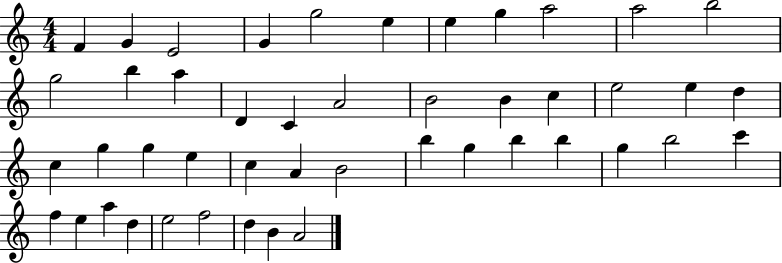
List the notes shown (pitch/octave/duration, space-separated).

F4/q G4/q E4/h G4/q G5/h E5/q E5/q G5/q A5/h A5/h B5/h G5/h B5/q A5/q D4/q C4/q A4/h B4/h B4/q C5/q E5/h E5/q D5/q C5/q G5/q G5/q E5/q C5/q A4/q B4/h B5/q G5/q B5/q B5/q G5/q B5/h C6/q F5/q E5/q A5/q D5/q E5/h F5/h D5/q B4/q A4/h